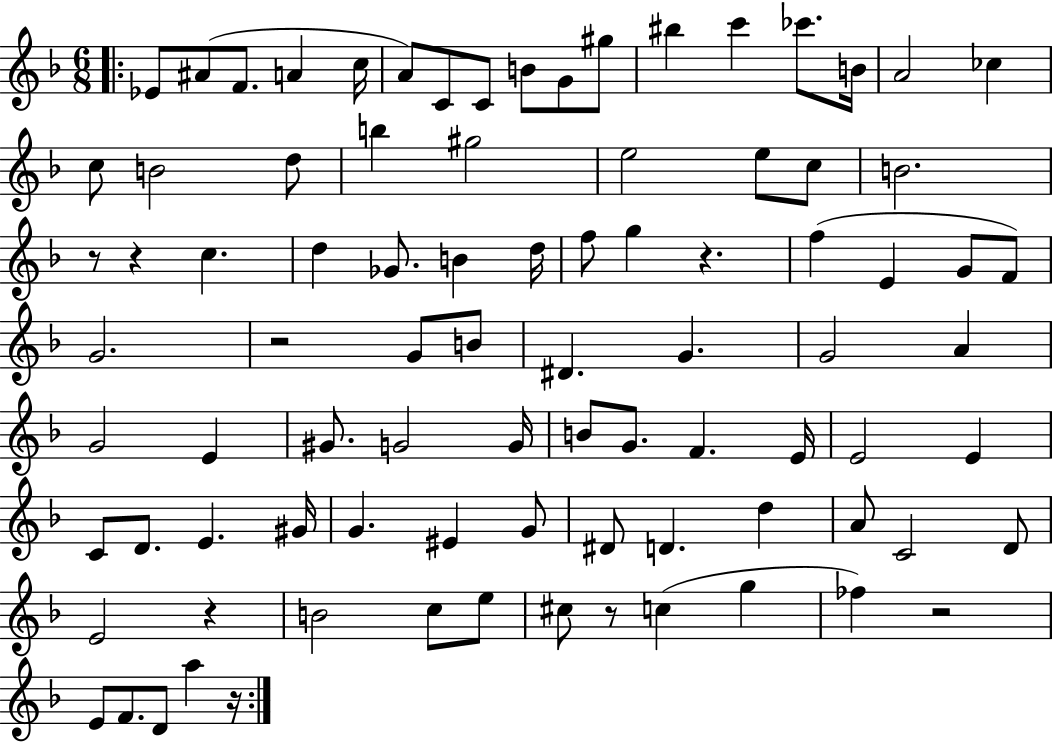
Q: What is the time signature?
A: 6/8